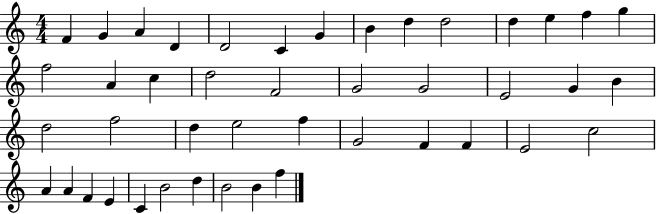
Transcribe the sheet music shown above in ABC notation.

X:1
T:
M:4/4
L:1/8
K:C
F2 G2 A2 D2 | D4 C2 G2 | B2 d2 d4 | d2 e2 f2 g2 |
f4 A2 c2 | d4 F4 | G4 G4 | E4 G2 B2 |
d4 f4 | d2 e4 f2 | G4 F2 F2 | E4 c4 |
A2 A2 F2 E2 | C2 B4 d2 | B4 B2 f2 |]